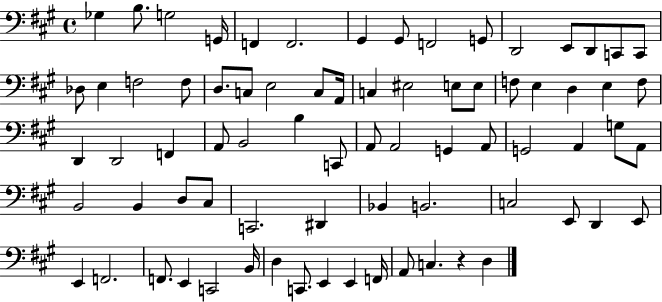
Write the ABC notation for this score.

X:1
T:
M:C
L:1/8
K:A clef=bass
_G,2 B,3/2 =G,4 =G,,/2 | =F,,2 =F,,6 | G,,2 G,, =F,,4 =G,, | D,,4 E,, D,, =C,, =C,, |
_D, E,2 =F,4 =F, | D,3/2 =C, E,4 =C, A,,/2 | =C,2 ^E,4 =E, =E, | =F, E,2 D,2 E,2 =F, |
D,,2 D,,4 =F,,2 | A,, B,,4 B,2 =C,, | A,, A,,4 =G,,2 A,, | =G,,4 A,,2 =G, A,, |
B,,4 B,,2 D, C, | =C,,6 ^D,,2 | _B,,2 =B,,6 | =C,4 E,, D,,2 E,, |
E,,2 =F,,6 | =F,,3/2 E,,2 =C,,4 B,,/2 | D,2 =C,,3/2 E,,2 E,,2 =F,,/2 | A,, =C,3 z2 D,2 |]